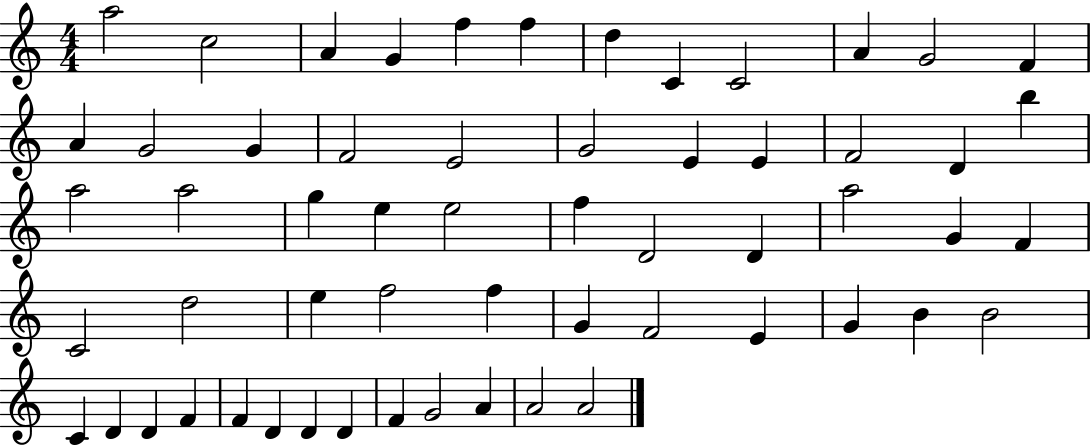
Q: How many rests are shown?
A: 0